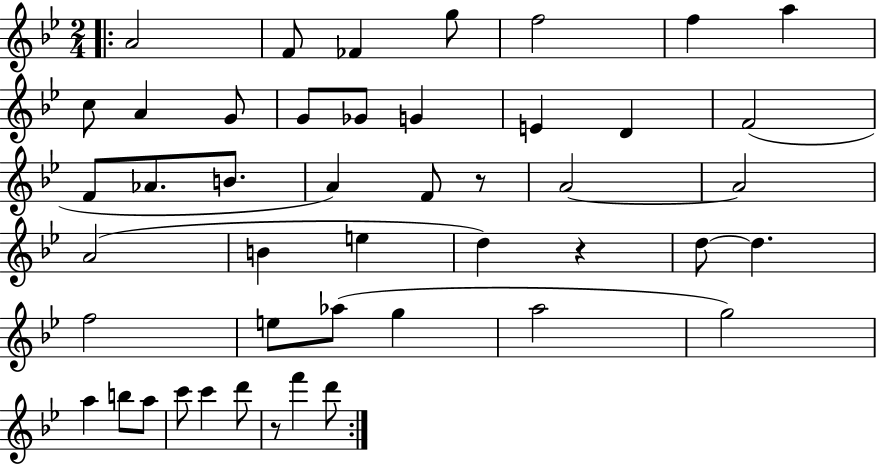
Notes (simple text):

A4/h F4/e Fb4/q G5/e F5/h F5/q A5/q C5/e A4/q G4/e G4/e Gb4/e G4/q E4/q D4/q F4/h F4/e Ab4/e. B4/e. A4/q F4/e R/e A4/h A4/h A4/h B4/q E5/q D5/q R/q D5/e D5/q. F5/h E5/e Ab5/e G5/q A5/h G5/h A5/q B5/e A5/e C6/e C6/q D6/e R/e F6/q D6/e